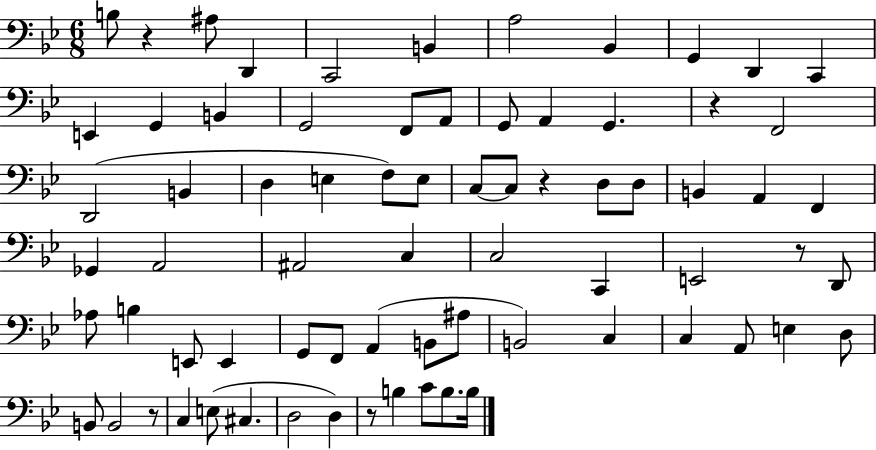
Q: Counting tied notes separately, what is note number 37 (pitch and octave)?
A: C3